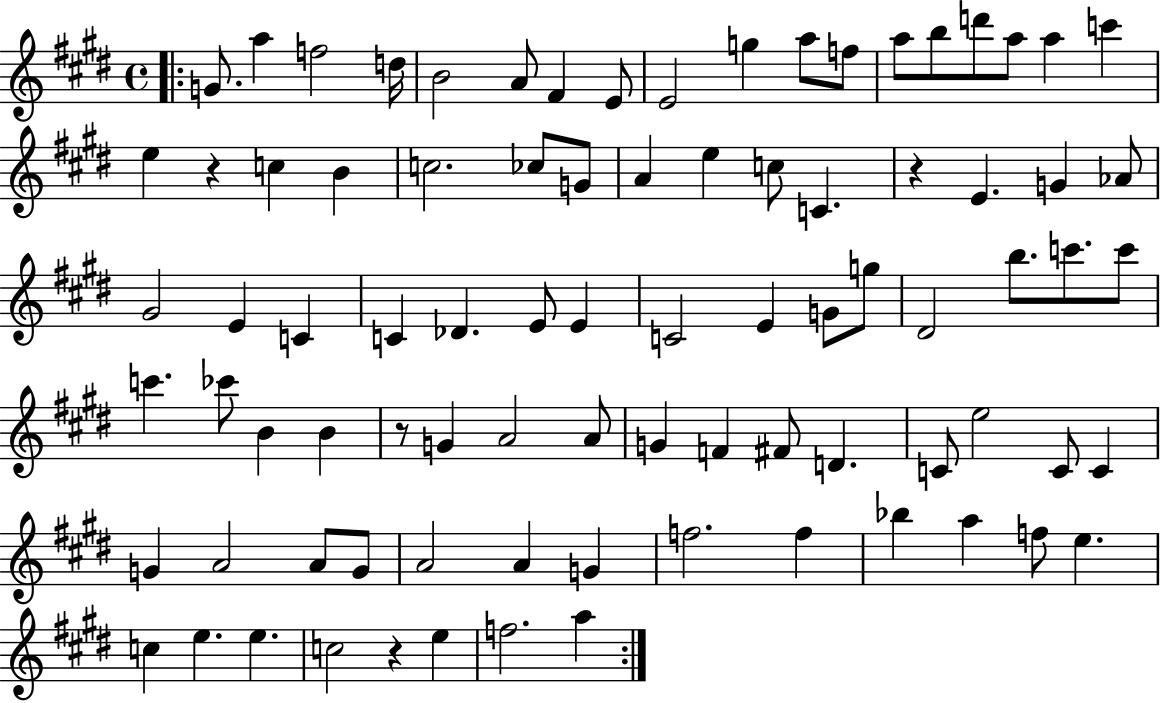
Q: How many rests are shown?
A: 4